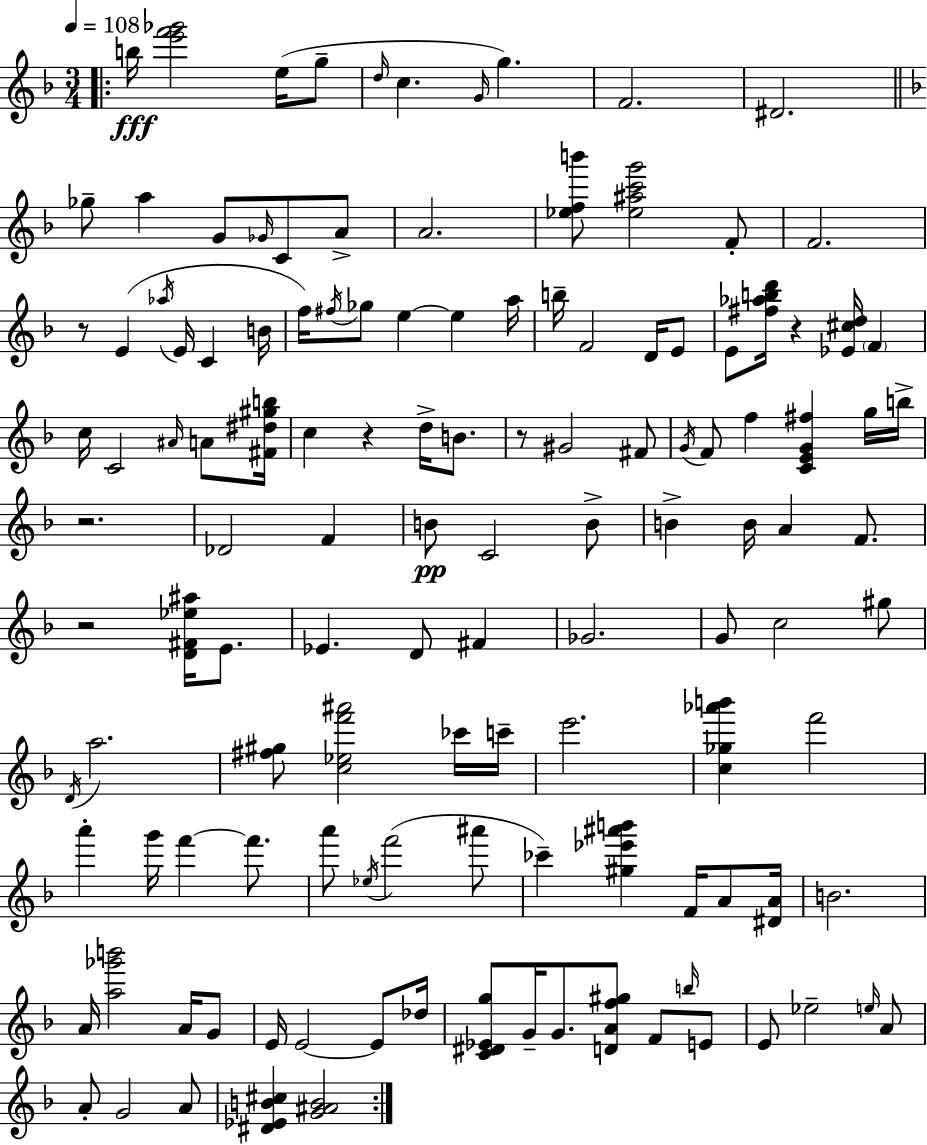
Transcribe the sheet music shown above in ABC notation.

X:1
T:
M:3/4
L:1/8
Q:1/4=108
K:F
|: !fff!=b/2 [e'f'_g']4 (e/2 !tenuto!=g | {d/2} c3 {G/2} g3) | F6 | ^D6 ||
K:F
!tenuto!_g a2 =G {_G/2} C !accent!A | A6 | [_ef=b'] [_e^ac'g']4 .F | F6 |
z (E2 {/_a/2} E/2 C2 =B/2 | f/2) {/^f/2} _g e2- e2 a/2 | !tenuto!=b/2 F4 D/2 E | E [^f_a=bd']/2 z2 [_E^cd]/2 =F2 |
c/2 C4 {^A/2} =A [^F^d^g=b]/2 | c2 z2 !accent!d/2 =B3/2 | z ^G4 ^F | {/G/2} F f2 [CEG^f]2 g/2 !accent!=b/2 |
z6 | _D4 F2 | !pp!=B C4 !accent!=B | !accent!=B2 =B/2 A2 F3/2 |
z4 [D^F_e^a]/2 =E3/2 | _E3 D ^F2 | _G6 | G c4 ^g |
{/D/2} a6 | [^f^g] [c_e=f'^a']4 _c'/2 !tenuto!=c'/2 | e'6 | [c_g_a'=b']2 f'4 |
.a'2 g'/2 f'2- f'3/2 | a' {/_e/2} (f'4 ^a' | !tenuto!_c'2) [^g_e'^a'=b']2 F/2 =A [^D=A]/2 | =B6 |
A/2 [a_g'=b']4 A/2 =G | E/2 E4- E _d/2 | [C^D_Eg] !tenuto!G/2 G3/2 [=DAf^g] F {=b/2} =E | E !tenuto!_e4 {=e/2} A |
.A G4 A | [^D_E=B^c]2 [G^A=B]4 :|